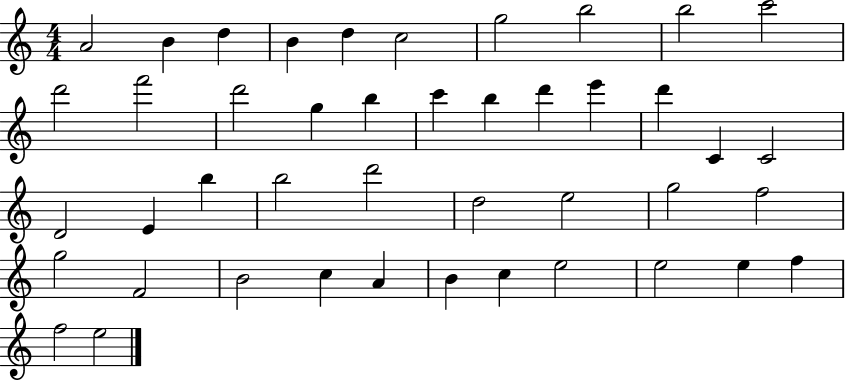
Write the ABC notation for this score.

X:1
T:
M:4/4
L:1/8
K:C
A4 B2 d2 | B2 d2 c4 | g4 b4 | b4 c'4 |
d'4 f'4 | d'4 g2 b2 | c'2 b2 d'2 e'2 | d'2 C2 C4 |
D4 E2 b2 | b4 d'4 | d4 e4 | g4 f4 |
g4 F4 | B4 c2 A2 | B2 c2 e4 | e4 e2 f2 |
f4 e4 |]